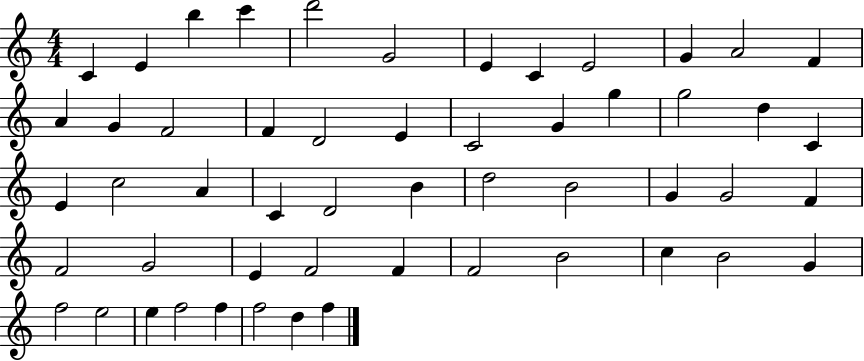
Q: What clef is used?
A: treble